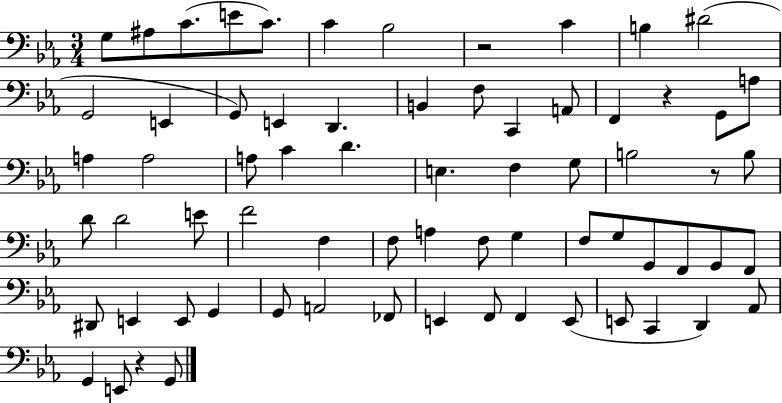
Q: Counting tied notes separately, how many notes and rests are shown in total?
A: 69